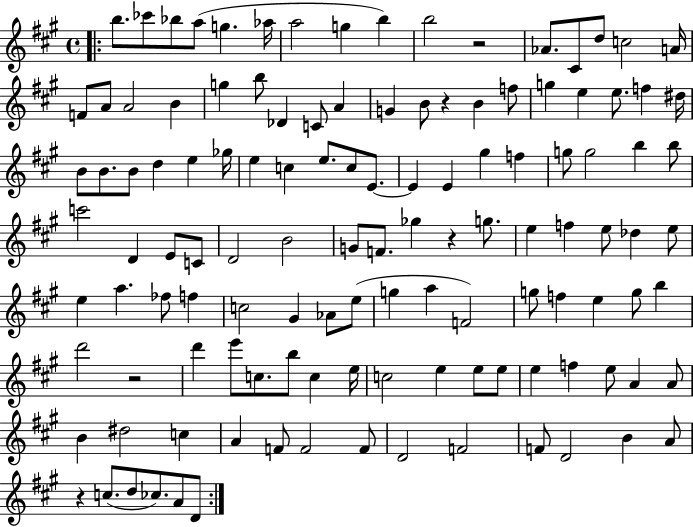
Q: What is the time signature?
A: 4/4